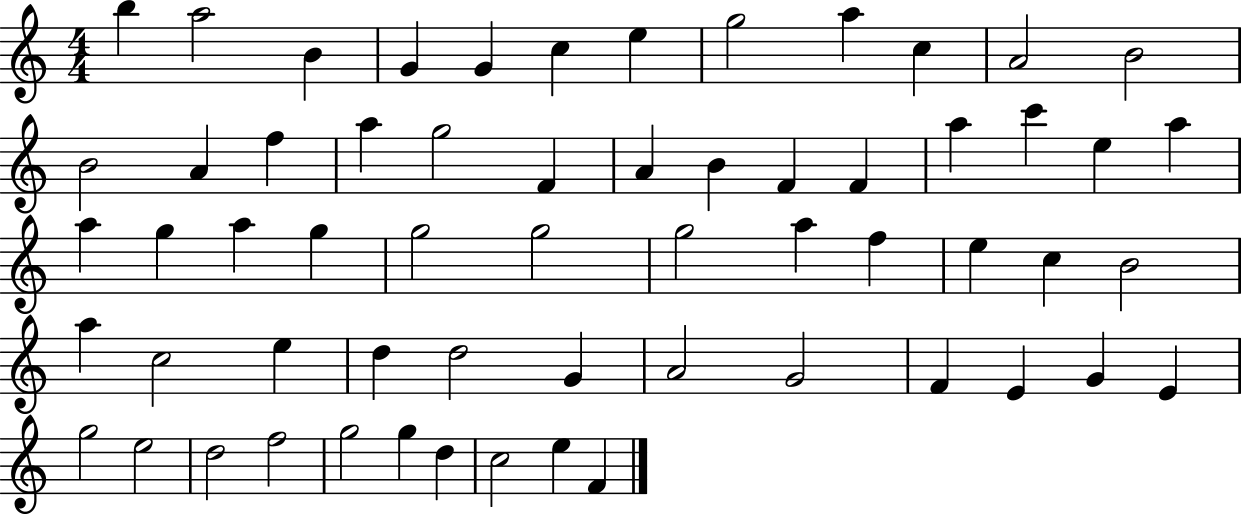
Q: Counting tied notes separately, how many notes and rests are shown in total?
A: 60